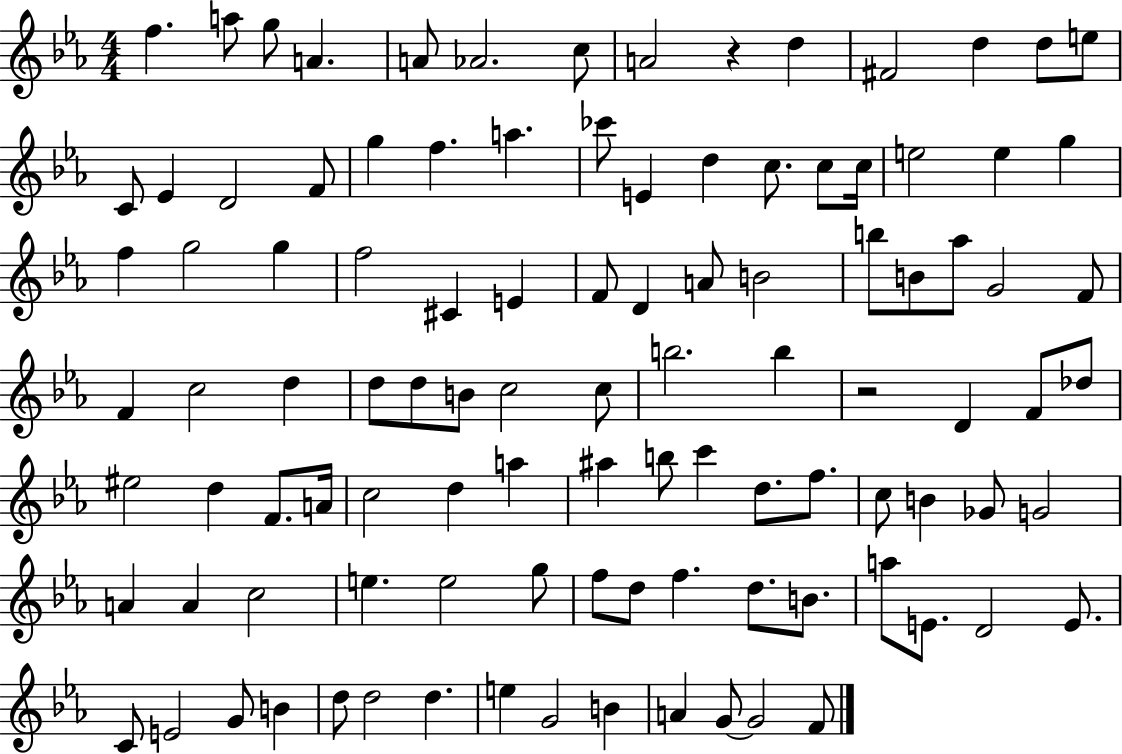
{
  \clef treble
  \numericTimeSignature
  \time 4/4
  \key ees \major
  f''4. a''8 g''8 a'4. | a'8 aes'2. c''8 | a'2 r4 d''4 | fis'2 d''4 d''8 e''8 | \break c'8 ees'4 d'2 f'8 | g''4 f''4. a''4. | ces'''8 e'4 d''4 c''8. c''8 c''16 | e''2 e''4 g''4 | \break f''4 g''2 g''4 | f''2 cis'4 e'4 | f'8 d'4 a'8 b'2 | b''8 b'8 aes''8 g'2 f'8 | \break f'4 c''2 d''4 | d''8 d''8 b'8 c''2 c''8 | b''2. b''4 | r2 d'4 f'8 des''8 | \break eis''2 d''4 f'8. a'16 | c''2 d''4 a''4 | ais''4 b''8 c'''4 d''8. f''8. | c''8 b'4 ges'8 g'2 | \break a'4 a'4 c''2 | e''4. e''2 g''8 | f''8 d''8 f''4. d''8. b'8. | a''8 e'8. d'2 e'8. | \break c'8 e'2 g'8 b'4 | d''8 d''2 d''4. | e''4 g'2 b'4 | a'4 g'8~ g'2 f'8 | \break \bar "|."
}